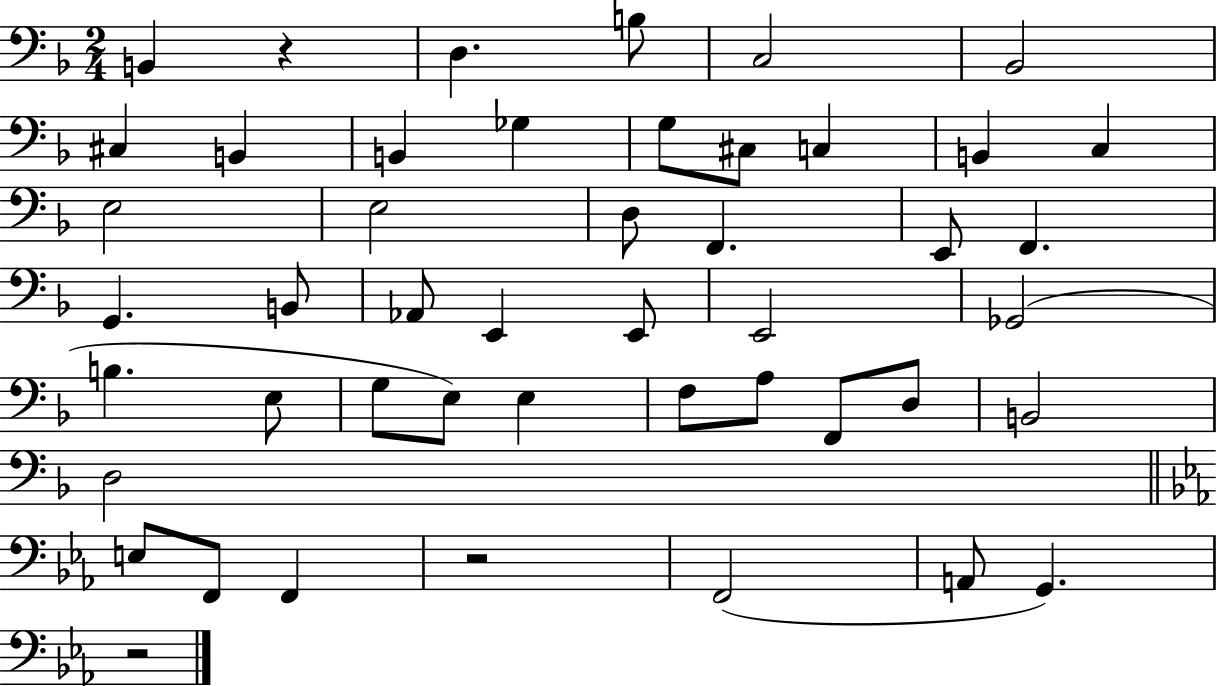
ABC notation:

X:1
T:
M:2/4
L:1/8
K:F clef=bass
=B,,2 z2 | D,3 =B, | C,4 | B,,4 |
^C,2 =B,,2 | =B,,2 _G,2 | G, ^C, =C,2 | =B,,2 C,2 |
E,4 | E,4 | D, F,,3 | E,, F,,3 |
G,,3 =B,, | _A,, E,,2 E,, | E,,4 | (_G,,4 |
=B,3 E, | G, E,) E,2 | F, A, F,, D, | =B,,4 |
D,4 ||
K:Eb clef=bass
=E, F,, F,,2 | z4 | (F,,4 | =A,, G,,3) |
z4 |]